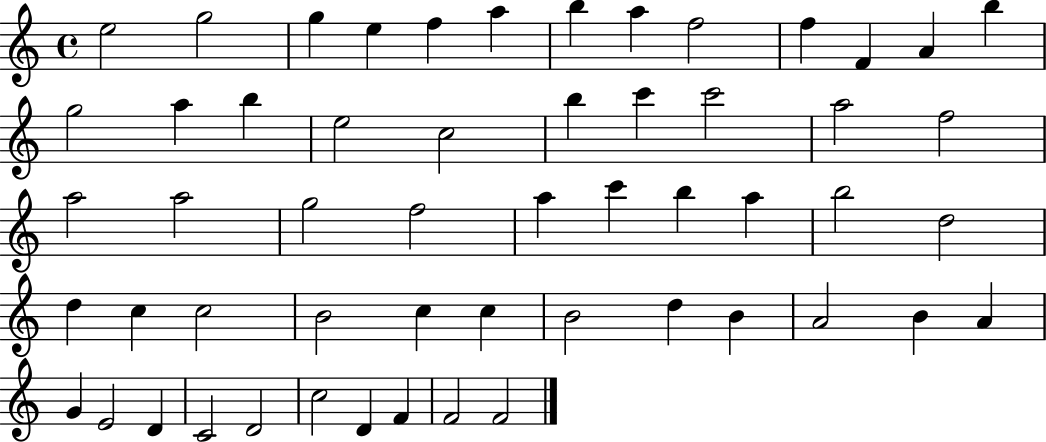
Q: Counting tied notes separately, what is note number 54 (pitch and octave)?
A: F4